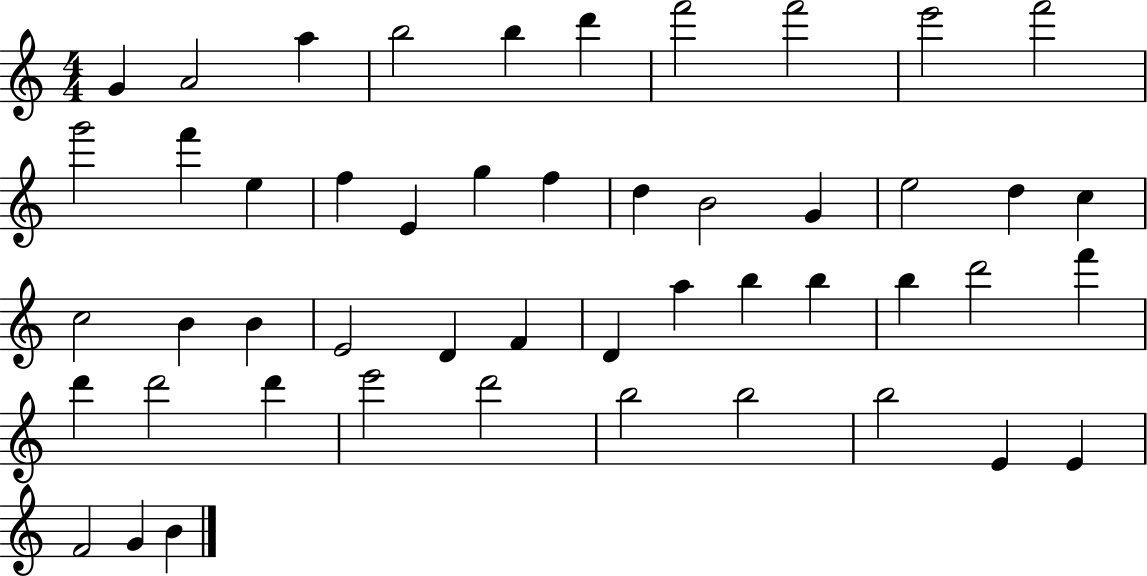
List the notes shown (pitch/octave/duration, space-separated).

G4/q A4/h A5/q B5/h B5/q D6/q F6/h F6/h E6/h F6/h G6/h F6/q E5/q F5/q E4/q G5/q F5/q D5/q B4/h G4/q E5/h D5/q C5/q C5/h B4/q B4/q E4/h D4/q F4/q D4/q A5/q B5/q B5/q B5/q D6/h F6/q D6/q D6/h D6/q E6/h D6/h B5/h B5/h B5/h E4/q E4/q F4/h G4/q B4/q